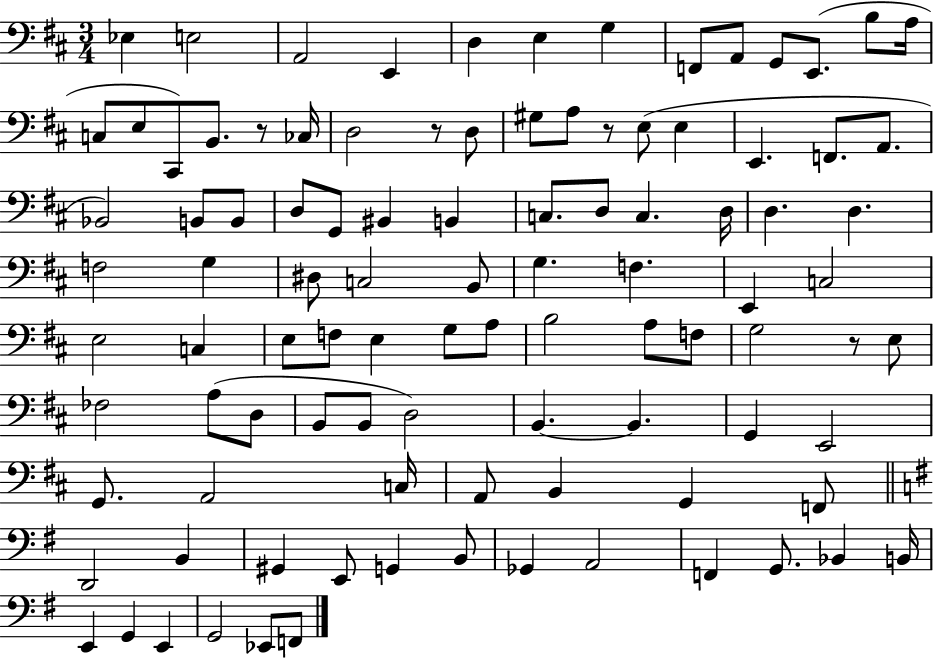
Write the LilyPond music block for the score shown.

{
  \clef bass
  \numericTimeSignature
  \time 3/4
  \key d \major
  ees4 e2 | a,2 e,4 | d4 e4 g4 | f,8 a,8 g,8 e,8.( b8 a16 | \break c8 e8 cis,8) b,8. r8 ces16 | d2 r8 d8 | gis8 a8 r8 e8( e4 | e,4. f,8. a,8. | \break bes,2) b,8 b,8 | d8 g,8 bis,4 b,4 | c8. d8 c4. d16 | d4. d4. | \break f2 g4 | dis8 c2 b,8 | g4. f4. | e,4 c2 | \break e2 c4 | e8 f8 e4 g8 a8 | b2 a8 f8 | g2 r8 e8 | \break fes2 a8( d8 | b,8 b,8 d2) | b,4.~ b,4. | g,4 e,2 | \break g,8. a,2 c16 | a,8 b,4 g,4 f,8 | \bar "||" \break \key e \minor d,2 b,4 | gis,4 e,8 g,4 b,8 | ges,4 a,2 | f,4 g,8. bes,4 b,16 | \break e,4 g,4 e,4 | g,2 ees,8 f,8 | \bar "|."
}